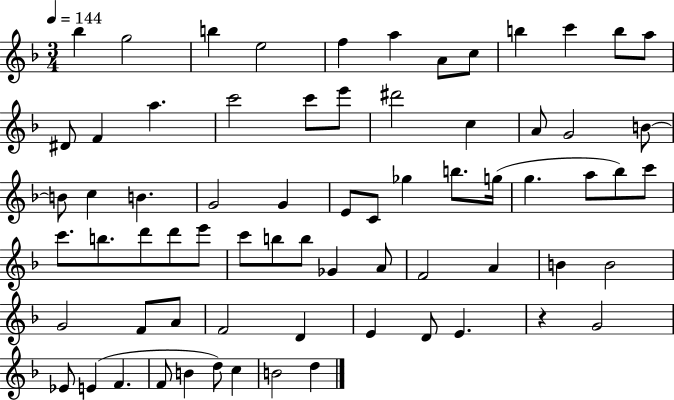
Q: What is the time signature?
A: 3/4